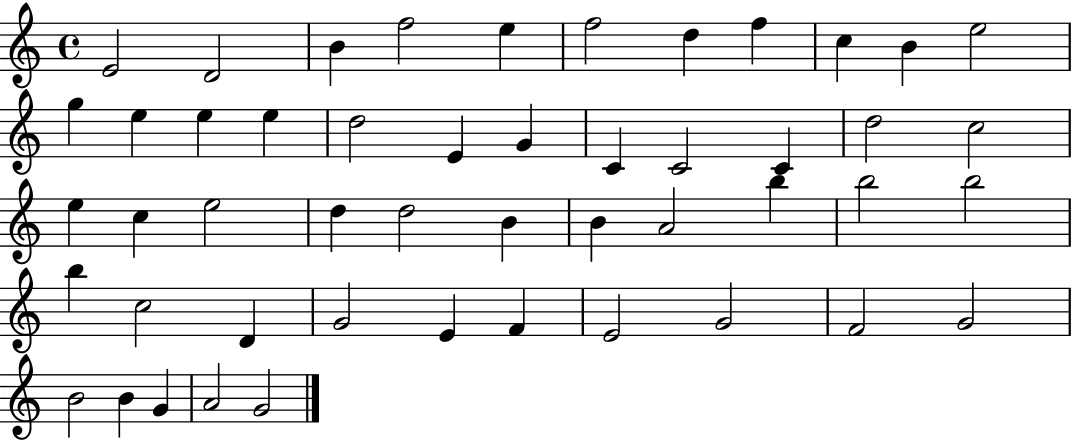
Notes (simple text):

E4/h D4/h B4/q F5/h E5/q F5/h D5/q F5/q C5/q B4/q E5/h G5/q E5/q E5/q E5/q D5/h E4/q G4/q C4/q C4/h C4/q D5/h C5/h E5/q C5/q E5/h D5/q D5/h B4/q B4/q A4/h B5/q B5/h B5/h B5/q C5/h D4/q G4/h E4/q F4/q E4/h G4/h F4/h G4/h B4/h B4/q G4/q A4/h G4/h